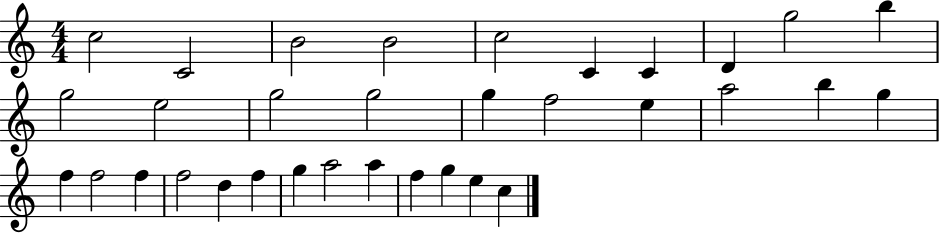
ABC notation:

X:1
T:
M:4/4
L:1/8
K:C
c4 C4 | B4 B4 | c4 C2 C2 | D2 g4 b2 |
g4 e4 | g4 g4 | g2 f4 e2 | a4 b2 g2 |
f2 f4 f2 | f4 d2 f2 | g2 a4 a2 | f2 g2 e2 c2 |]